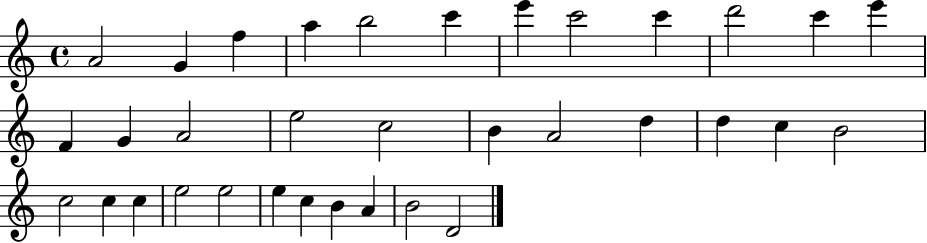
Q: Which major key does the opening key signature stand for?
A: C major